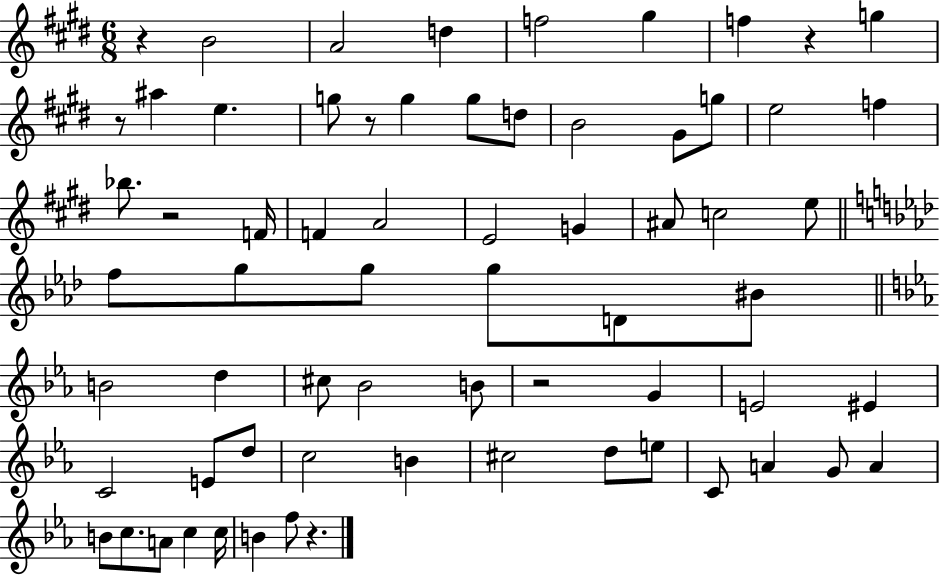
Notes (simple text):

R/q B4/h A4/h D5/q F5/h G#5/q F5/q R/q G5/q R/e A#5/q E5/q. G5/e R/e G5/q G5/e D5/e B4/h G#4/e G5/e E5/h F5/q Bb5/e. R/h F4/s F4/q A4/h E4/h G4/q A#4/e C5/h E5/e F5/e G5/e G5/e G5/e D4/e B#4/e B4/h D5/q C#5/e Bb4/h B4/e R/h G4/q E4/h E#4/q C4/h E4/e D5/e C5/h B4/q C#5/h D5/e E5/e C4/e A4/q G4/e A4/q B4/e C5/e. A4/e C5/q C5/s B4/q F5/e R/q.